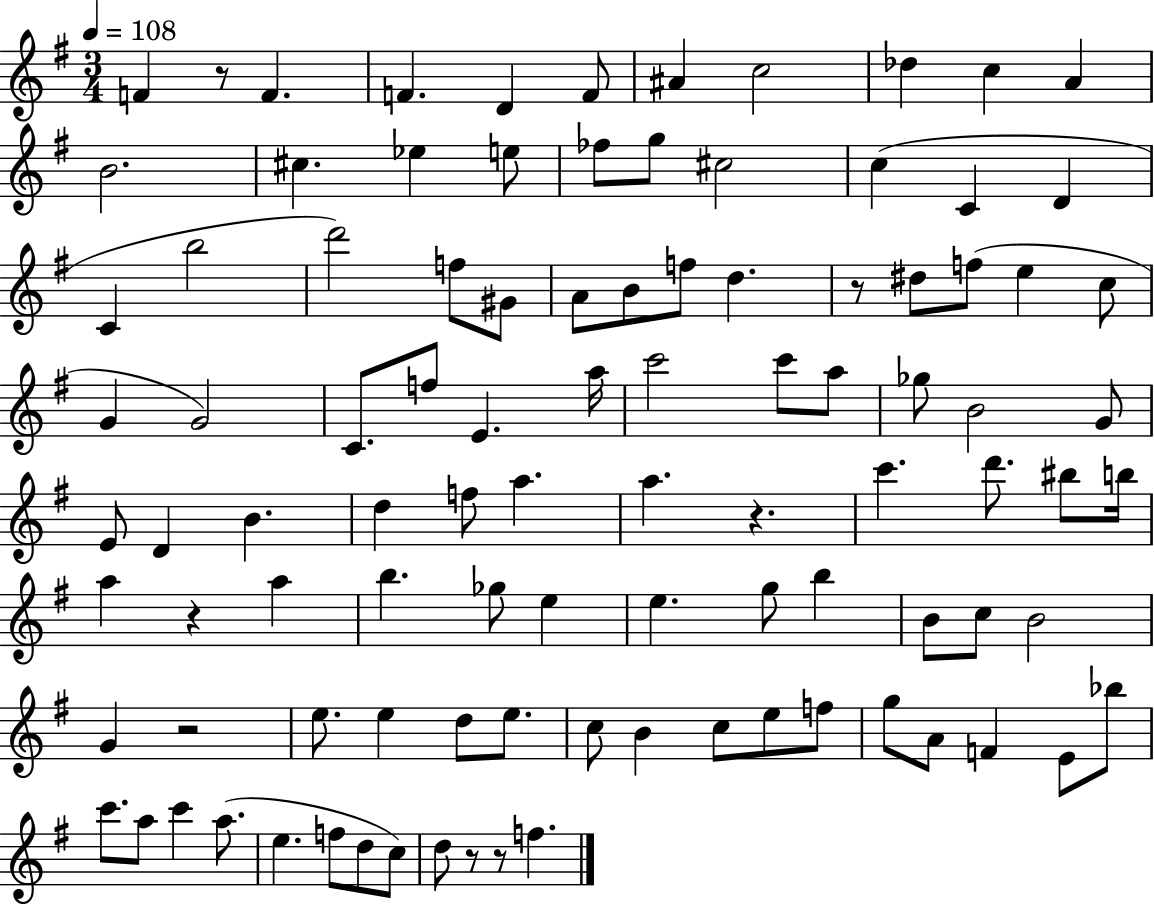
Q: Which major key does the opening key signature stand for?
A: G major